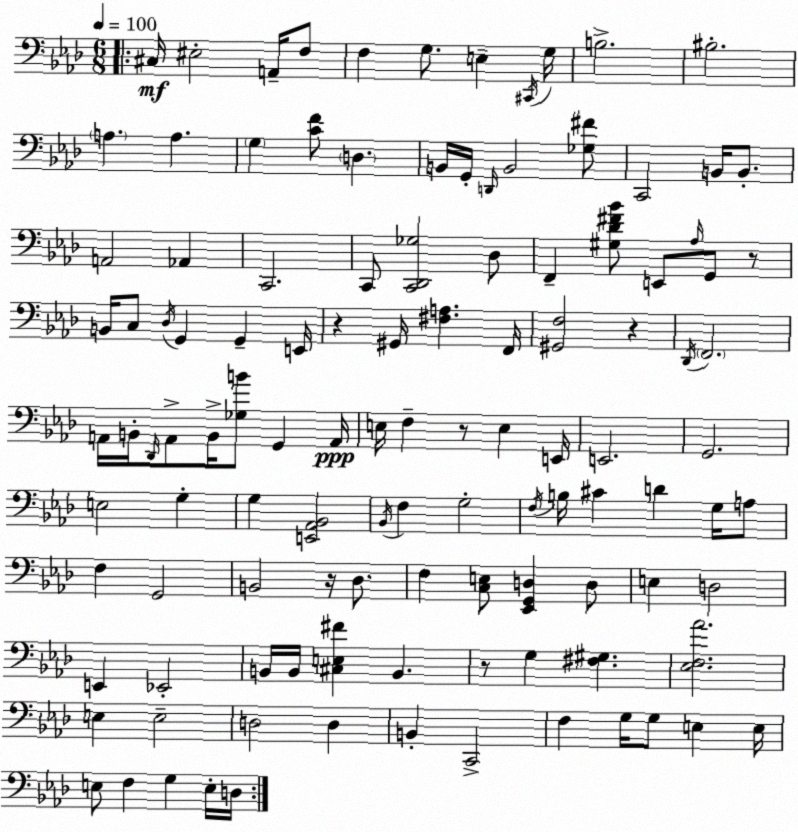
X:1
T:
M:6/8
L:1/8
Q:1/4=100
K:Ab clef=bass
|: !mf!^C,/2 .^E,4 !tenuto!=A,,/2 F, | F,2 G,3/2 !tenuto!=E,2 {/^C,,/2} G,/2 | !accent!=B,6 | .^B,6 |
=A,3 =A,3 | G,2 [CF] =D,3 | =B,,/2 .G,,/2 {=D,,/2} =B,,4 [_G,^F] | C,,4 =B,,/2 .=B,,3/2 |
=A,,4 _A,,2 | C,,6 | C,, [C,,D,,_G,]4 D, | !tenuto!F,,2 [^G,D^FB] =E,, {A,/2} =G,, z |
=B,,/2 C, {/D,/2} G,,2 !tenuto!G,,2 =E,,/2 | z2 ^G,,/2 [^F,=A,]3 =F,,/2 | [^G,,F,]4 z2 | {/D,,/2} F,,6 |
=A,,/2 .=B,,/2 {D,,/2} !accent!=A,, !accent!=B,,/2 [_G,=B] =G,,2 !ppp!=A,,/2 | =E,/2 !tenuto!F,2 z =E,2 =E,,/2 | =E,,6 | G,,6 |
=E,4 .G,2 | G,2 [=E,,A,,B,,]4 | {/B,,/2} F,2 .G,4 | {/F,/2} =B,/2 ^C2 =D2 G,/2 =A, |
F,2 G,,4 | =B,,4 z/2 D,3/2 | F,2 [C,=E,] [_E,,G,,=D,]2 =D, | =E,2 =D,4 |
=E,,2 ._E,,4 | =B,,/2 =B,,/2 [^C,=E,^F]2 =B,,3 | z G,2 [^F,^G,]3 | [E,F,A]6 |
=E,2 !tenuto!=E,4 | =D,4 =D,2 | .=B,,2 !accent!C,,4 | F,2 G,/2 G, =E,2 =E,/2 |
=E, F,2 G,2 .=E,/2 =D,/2 :|